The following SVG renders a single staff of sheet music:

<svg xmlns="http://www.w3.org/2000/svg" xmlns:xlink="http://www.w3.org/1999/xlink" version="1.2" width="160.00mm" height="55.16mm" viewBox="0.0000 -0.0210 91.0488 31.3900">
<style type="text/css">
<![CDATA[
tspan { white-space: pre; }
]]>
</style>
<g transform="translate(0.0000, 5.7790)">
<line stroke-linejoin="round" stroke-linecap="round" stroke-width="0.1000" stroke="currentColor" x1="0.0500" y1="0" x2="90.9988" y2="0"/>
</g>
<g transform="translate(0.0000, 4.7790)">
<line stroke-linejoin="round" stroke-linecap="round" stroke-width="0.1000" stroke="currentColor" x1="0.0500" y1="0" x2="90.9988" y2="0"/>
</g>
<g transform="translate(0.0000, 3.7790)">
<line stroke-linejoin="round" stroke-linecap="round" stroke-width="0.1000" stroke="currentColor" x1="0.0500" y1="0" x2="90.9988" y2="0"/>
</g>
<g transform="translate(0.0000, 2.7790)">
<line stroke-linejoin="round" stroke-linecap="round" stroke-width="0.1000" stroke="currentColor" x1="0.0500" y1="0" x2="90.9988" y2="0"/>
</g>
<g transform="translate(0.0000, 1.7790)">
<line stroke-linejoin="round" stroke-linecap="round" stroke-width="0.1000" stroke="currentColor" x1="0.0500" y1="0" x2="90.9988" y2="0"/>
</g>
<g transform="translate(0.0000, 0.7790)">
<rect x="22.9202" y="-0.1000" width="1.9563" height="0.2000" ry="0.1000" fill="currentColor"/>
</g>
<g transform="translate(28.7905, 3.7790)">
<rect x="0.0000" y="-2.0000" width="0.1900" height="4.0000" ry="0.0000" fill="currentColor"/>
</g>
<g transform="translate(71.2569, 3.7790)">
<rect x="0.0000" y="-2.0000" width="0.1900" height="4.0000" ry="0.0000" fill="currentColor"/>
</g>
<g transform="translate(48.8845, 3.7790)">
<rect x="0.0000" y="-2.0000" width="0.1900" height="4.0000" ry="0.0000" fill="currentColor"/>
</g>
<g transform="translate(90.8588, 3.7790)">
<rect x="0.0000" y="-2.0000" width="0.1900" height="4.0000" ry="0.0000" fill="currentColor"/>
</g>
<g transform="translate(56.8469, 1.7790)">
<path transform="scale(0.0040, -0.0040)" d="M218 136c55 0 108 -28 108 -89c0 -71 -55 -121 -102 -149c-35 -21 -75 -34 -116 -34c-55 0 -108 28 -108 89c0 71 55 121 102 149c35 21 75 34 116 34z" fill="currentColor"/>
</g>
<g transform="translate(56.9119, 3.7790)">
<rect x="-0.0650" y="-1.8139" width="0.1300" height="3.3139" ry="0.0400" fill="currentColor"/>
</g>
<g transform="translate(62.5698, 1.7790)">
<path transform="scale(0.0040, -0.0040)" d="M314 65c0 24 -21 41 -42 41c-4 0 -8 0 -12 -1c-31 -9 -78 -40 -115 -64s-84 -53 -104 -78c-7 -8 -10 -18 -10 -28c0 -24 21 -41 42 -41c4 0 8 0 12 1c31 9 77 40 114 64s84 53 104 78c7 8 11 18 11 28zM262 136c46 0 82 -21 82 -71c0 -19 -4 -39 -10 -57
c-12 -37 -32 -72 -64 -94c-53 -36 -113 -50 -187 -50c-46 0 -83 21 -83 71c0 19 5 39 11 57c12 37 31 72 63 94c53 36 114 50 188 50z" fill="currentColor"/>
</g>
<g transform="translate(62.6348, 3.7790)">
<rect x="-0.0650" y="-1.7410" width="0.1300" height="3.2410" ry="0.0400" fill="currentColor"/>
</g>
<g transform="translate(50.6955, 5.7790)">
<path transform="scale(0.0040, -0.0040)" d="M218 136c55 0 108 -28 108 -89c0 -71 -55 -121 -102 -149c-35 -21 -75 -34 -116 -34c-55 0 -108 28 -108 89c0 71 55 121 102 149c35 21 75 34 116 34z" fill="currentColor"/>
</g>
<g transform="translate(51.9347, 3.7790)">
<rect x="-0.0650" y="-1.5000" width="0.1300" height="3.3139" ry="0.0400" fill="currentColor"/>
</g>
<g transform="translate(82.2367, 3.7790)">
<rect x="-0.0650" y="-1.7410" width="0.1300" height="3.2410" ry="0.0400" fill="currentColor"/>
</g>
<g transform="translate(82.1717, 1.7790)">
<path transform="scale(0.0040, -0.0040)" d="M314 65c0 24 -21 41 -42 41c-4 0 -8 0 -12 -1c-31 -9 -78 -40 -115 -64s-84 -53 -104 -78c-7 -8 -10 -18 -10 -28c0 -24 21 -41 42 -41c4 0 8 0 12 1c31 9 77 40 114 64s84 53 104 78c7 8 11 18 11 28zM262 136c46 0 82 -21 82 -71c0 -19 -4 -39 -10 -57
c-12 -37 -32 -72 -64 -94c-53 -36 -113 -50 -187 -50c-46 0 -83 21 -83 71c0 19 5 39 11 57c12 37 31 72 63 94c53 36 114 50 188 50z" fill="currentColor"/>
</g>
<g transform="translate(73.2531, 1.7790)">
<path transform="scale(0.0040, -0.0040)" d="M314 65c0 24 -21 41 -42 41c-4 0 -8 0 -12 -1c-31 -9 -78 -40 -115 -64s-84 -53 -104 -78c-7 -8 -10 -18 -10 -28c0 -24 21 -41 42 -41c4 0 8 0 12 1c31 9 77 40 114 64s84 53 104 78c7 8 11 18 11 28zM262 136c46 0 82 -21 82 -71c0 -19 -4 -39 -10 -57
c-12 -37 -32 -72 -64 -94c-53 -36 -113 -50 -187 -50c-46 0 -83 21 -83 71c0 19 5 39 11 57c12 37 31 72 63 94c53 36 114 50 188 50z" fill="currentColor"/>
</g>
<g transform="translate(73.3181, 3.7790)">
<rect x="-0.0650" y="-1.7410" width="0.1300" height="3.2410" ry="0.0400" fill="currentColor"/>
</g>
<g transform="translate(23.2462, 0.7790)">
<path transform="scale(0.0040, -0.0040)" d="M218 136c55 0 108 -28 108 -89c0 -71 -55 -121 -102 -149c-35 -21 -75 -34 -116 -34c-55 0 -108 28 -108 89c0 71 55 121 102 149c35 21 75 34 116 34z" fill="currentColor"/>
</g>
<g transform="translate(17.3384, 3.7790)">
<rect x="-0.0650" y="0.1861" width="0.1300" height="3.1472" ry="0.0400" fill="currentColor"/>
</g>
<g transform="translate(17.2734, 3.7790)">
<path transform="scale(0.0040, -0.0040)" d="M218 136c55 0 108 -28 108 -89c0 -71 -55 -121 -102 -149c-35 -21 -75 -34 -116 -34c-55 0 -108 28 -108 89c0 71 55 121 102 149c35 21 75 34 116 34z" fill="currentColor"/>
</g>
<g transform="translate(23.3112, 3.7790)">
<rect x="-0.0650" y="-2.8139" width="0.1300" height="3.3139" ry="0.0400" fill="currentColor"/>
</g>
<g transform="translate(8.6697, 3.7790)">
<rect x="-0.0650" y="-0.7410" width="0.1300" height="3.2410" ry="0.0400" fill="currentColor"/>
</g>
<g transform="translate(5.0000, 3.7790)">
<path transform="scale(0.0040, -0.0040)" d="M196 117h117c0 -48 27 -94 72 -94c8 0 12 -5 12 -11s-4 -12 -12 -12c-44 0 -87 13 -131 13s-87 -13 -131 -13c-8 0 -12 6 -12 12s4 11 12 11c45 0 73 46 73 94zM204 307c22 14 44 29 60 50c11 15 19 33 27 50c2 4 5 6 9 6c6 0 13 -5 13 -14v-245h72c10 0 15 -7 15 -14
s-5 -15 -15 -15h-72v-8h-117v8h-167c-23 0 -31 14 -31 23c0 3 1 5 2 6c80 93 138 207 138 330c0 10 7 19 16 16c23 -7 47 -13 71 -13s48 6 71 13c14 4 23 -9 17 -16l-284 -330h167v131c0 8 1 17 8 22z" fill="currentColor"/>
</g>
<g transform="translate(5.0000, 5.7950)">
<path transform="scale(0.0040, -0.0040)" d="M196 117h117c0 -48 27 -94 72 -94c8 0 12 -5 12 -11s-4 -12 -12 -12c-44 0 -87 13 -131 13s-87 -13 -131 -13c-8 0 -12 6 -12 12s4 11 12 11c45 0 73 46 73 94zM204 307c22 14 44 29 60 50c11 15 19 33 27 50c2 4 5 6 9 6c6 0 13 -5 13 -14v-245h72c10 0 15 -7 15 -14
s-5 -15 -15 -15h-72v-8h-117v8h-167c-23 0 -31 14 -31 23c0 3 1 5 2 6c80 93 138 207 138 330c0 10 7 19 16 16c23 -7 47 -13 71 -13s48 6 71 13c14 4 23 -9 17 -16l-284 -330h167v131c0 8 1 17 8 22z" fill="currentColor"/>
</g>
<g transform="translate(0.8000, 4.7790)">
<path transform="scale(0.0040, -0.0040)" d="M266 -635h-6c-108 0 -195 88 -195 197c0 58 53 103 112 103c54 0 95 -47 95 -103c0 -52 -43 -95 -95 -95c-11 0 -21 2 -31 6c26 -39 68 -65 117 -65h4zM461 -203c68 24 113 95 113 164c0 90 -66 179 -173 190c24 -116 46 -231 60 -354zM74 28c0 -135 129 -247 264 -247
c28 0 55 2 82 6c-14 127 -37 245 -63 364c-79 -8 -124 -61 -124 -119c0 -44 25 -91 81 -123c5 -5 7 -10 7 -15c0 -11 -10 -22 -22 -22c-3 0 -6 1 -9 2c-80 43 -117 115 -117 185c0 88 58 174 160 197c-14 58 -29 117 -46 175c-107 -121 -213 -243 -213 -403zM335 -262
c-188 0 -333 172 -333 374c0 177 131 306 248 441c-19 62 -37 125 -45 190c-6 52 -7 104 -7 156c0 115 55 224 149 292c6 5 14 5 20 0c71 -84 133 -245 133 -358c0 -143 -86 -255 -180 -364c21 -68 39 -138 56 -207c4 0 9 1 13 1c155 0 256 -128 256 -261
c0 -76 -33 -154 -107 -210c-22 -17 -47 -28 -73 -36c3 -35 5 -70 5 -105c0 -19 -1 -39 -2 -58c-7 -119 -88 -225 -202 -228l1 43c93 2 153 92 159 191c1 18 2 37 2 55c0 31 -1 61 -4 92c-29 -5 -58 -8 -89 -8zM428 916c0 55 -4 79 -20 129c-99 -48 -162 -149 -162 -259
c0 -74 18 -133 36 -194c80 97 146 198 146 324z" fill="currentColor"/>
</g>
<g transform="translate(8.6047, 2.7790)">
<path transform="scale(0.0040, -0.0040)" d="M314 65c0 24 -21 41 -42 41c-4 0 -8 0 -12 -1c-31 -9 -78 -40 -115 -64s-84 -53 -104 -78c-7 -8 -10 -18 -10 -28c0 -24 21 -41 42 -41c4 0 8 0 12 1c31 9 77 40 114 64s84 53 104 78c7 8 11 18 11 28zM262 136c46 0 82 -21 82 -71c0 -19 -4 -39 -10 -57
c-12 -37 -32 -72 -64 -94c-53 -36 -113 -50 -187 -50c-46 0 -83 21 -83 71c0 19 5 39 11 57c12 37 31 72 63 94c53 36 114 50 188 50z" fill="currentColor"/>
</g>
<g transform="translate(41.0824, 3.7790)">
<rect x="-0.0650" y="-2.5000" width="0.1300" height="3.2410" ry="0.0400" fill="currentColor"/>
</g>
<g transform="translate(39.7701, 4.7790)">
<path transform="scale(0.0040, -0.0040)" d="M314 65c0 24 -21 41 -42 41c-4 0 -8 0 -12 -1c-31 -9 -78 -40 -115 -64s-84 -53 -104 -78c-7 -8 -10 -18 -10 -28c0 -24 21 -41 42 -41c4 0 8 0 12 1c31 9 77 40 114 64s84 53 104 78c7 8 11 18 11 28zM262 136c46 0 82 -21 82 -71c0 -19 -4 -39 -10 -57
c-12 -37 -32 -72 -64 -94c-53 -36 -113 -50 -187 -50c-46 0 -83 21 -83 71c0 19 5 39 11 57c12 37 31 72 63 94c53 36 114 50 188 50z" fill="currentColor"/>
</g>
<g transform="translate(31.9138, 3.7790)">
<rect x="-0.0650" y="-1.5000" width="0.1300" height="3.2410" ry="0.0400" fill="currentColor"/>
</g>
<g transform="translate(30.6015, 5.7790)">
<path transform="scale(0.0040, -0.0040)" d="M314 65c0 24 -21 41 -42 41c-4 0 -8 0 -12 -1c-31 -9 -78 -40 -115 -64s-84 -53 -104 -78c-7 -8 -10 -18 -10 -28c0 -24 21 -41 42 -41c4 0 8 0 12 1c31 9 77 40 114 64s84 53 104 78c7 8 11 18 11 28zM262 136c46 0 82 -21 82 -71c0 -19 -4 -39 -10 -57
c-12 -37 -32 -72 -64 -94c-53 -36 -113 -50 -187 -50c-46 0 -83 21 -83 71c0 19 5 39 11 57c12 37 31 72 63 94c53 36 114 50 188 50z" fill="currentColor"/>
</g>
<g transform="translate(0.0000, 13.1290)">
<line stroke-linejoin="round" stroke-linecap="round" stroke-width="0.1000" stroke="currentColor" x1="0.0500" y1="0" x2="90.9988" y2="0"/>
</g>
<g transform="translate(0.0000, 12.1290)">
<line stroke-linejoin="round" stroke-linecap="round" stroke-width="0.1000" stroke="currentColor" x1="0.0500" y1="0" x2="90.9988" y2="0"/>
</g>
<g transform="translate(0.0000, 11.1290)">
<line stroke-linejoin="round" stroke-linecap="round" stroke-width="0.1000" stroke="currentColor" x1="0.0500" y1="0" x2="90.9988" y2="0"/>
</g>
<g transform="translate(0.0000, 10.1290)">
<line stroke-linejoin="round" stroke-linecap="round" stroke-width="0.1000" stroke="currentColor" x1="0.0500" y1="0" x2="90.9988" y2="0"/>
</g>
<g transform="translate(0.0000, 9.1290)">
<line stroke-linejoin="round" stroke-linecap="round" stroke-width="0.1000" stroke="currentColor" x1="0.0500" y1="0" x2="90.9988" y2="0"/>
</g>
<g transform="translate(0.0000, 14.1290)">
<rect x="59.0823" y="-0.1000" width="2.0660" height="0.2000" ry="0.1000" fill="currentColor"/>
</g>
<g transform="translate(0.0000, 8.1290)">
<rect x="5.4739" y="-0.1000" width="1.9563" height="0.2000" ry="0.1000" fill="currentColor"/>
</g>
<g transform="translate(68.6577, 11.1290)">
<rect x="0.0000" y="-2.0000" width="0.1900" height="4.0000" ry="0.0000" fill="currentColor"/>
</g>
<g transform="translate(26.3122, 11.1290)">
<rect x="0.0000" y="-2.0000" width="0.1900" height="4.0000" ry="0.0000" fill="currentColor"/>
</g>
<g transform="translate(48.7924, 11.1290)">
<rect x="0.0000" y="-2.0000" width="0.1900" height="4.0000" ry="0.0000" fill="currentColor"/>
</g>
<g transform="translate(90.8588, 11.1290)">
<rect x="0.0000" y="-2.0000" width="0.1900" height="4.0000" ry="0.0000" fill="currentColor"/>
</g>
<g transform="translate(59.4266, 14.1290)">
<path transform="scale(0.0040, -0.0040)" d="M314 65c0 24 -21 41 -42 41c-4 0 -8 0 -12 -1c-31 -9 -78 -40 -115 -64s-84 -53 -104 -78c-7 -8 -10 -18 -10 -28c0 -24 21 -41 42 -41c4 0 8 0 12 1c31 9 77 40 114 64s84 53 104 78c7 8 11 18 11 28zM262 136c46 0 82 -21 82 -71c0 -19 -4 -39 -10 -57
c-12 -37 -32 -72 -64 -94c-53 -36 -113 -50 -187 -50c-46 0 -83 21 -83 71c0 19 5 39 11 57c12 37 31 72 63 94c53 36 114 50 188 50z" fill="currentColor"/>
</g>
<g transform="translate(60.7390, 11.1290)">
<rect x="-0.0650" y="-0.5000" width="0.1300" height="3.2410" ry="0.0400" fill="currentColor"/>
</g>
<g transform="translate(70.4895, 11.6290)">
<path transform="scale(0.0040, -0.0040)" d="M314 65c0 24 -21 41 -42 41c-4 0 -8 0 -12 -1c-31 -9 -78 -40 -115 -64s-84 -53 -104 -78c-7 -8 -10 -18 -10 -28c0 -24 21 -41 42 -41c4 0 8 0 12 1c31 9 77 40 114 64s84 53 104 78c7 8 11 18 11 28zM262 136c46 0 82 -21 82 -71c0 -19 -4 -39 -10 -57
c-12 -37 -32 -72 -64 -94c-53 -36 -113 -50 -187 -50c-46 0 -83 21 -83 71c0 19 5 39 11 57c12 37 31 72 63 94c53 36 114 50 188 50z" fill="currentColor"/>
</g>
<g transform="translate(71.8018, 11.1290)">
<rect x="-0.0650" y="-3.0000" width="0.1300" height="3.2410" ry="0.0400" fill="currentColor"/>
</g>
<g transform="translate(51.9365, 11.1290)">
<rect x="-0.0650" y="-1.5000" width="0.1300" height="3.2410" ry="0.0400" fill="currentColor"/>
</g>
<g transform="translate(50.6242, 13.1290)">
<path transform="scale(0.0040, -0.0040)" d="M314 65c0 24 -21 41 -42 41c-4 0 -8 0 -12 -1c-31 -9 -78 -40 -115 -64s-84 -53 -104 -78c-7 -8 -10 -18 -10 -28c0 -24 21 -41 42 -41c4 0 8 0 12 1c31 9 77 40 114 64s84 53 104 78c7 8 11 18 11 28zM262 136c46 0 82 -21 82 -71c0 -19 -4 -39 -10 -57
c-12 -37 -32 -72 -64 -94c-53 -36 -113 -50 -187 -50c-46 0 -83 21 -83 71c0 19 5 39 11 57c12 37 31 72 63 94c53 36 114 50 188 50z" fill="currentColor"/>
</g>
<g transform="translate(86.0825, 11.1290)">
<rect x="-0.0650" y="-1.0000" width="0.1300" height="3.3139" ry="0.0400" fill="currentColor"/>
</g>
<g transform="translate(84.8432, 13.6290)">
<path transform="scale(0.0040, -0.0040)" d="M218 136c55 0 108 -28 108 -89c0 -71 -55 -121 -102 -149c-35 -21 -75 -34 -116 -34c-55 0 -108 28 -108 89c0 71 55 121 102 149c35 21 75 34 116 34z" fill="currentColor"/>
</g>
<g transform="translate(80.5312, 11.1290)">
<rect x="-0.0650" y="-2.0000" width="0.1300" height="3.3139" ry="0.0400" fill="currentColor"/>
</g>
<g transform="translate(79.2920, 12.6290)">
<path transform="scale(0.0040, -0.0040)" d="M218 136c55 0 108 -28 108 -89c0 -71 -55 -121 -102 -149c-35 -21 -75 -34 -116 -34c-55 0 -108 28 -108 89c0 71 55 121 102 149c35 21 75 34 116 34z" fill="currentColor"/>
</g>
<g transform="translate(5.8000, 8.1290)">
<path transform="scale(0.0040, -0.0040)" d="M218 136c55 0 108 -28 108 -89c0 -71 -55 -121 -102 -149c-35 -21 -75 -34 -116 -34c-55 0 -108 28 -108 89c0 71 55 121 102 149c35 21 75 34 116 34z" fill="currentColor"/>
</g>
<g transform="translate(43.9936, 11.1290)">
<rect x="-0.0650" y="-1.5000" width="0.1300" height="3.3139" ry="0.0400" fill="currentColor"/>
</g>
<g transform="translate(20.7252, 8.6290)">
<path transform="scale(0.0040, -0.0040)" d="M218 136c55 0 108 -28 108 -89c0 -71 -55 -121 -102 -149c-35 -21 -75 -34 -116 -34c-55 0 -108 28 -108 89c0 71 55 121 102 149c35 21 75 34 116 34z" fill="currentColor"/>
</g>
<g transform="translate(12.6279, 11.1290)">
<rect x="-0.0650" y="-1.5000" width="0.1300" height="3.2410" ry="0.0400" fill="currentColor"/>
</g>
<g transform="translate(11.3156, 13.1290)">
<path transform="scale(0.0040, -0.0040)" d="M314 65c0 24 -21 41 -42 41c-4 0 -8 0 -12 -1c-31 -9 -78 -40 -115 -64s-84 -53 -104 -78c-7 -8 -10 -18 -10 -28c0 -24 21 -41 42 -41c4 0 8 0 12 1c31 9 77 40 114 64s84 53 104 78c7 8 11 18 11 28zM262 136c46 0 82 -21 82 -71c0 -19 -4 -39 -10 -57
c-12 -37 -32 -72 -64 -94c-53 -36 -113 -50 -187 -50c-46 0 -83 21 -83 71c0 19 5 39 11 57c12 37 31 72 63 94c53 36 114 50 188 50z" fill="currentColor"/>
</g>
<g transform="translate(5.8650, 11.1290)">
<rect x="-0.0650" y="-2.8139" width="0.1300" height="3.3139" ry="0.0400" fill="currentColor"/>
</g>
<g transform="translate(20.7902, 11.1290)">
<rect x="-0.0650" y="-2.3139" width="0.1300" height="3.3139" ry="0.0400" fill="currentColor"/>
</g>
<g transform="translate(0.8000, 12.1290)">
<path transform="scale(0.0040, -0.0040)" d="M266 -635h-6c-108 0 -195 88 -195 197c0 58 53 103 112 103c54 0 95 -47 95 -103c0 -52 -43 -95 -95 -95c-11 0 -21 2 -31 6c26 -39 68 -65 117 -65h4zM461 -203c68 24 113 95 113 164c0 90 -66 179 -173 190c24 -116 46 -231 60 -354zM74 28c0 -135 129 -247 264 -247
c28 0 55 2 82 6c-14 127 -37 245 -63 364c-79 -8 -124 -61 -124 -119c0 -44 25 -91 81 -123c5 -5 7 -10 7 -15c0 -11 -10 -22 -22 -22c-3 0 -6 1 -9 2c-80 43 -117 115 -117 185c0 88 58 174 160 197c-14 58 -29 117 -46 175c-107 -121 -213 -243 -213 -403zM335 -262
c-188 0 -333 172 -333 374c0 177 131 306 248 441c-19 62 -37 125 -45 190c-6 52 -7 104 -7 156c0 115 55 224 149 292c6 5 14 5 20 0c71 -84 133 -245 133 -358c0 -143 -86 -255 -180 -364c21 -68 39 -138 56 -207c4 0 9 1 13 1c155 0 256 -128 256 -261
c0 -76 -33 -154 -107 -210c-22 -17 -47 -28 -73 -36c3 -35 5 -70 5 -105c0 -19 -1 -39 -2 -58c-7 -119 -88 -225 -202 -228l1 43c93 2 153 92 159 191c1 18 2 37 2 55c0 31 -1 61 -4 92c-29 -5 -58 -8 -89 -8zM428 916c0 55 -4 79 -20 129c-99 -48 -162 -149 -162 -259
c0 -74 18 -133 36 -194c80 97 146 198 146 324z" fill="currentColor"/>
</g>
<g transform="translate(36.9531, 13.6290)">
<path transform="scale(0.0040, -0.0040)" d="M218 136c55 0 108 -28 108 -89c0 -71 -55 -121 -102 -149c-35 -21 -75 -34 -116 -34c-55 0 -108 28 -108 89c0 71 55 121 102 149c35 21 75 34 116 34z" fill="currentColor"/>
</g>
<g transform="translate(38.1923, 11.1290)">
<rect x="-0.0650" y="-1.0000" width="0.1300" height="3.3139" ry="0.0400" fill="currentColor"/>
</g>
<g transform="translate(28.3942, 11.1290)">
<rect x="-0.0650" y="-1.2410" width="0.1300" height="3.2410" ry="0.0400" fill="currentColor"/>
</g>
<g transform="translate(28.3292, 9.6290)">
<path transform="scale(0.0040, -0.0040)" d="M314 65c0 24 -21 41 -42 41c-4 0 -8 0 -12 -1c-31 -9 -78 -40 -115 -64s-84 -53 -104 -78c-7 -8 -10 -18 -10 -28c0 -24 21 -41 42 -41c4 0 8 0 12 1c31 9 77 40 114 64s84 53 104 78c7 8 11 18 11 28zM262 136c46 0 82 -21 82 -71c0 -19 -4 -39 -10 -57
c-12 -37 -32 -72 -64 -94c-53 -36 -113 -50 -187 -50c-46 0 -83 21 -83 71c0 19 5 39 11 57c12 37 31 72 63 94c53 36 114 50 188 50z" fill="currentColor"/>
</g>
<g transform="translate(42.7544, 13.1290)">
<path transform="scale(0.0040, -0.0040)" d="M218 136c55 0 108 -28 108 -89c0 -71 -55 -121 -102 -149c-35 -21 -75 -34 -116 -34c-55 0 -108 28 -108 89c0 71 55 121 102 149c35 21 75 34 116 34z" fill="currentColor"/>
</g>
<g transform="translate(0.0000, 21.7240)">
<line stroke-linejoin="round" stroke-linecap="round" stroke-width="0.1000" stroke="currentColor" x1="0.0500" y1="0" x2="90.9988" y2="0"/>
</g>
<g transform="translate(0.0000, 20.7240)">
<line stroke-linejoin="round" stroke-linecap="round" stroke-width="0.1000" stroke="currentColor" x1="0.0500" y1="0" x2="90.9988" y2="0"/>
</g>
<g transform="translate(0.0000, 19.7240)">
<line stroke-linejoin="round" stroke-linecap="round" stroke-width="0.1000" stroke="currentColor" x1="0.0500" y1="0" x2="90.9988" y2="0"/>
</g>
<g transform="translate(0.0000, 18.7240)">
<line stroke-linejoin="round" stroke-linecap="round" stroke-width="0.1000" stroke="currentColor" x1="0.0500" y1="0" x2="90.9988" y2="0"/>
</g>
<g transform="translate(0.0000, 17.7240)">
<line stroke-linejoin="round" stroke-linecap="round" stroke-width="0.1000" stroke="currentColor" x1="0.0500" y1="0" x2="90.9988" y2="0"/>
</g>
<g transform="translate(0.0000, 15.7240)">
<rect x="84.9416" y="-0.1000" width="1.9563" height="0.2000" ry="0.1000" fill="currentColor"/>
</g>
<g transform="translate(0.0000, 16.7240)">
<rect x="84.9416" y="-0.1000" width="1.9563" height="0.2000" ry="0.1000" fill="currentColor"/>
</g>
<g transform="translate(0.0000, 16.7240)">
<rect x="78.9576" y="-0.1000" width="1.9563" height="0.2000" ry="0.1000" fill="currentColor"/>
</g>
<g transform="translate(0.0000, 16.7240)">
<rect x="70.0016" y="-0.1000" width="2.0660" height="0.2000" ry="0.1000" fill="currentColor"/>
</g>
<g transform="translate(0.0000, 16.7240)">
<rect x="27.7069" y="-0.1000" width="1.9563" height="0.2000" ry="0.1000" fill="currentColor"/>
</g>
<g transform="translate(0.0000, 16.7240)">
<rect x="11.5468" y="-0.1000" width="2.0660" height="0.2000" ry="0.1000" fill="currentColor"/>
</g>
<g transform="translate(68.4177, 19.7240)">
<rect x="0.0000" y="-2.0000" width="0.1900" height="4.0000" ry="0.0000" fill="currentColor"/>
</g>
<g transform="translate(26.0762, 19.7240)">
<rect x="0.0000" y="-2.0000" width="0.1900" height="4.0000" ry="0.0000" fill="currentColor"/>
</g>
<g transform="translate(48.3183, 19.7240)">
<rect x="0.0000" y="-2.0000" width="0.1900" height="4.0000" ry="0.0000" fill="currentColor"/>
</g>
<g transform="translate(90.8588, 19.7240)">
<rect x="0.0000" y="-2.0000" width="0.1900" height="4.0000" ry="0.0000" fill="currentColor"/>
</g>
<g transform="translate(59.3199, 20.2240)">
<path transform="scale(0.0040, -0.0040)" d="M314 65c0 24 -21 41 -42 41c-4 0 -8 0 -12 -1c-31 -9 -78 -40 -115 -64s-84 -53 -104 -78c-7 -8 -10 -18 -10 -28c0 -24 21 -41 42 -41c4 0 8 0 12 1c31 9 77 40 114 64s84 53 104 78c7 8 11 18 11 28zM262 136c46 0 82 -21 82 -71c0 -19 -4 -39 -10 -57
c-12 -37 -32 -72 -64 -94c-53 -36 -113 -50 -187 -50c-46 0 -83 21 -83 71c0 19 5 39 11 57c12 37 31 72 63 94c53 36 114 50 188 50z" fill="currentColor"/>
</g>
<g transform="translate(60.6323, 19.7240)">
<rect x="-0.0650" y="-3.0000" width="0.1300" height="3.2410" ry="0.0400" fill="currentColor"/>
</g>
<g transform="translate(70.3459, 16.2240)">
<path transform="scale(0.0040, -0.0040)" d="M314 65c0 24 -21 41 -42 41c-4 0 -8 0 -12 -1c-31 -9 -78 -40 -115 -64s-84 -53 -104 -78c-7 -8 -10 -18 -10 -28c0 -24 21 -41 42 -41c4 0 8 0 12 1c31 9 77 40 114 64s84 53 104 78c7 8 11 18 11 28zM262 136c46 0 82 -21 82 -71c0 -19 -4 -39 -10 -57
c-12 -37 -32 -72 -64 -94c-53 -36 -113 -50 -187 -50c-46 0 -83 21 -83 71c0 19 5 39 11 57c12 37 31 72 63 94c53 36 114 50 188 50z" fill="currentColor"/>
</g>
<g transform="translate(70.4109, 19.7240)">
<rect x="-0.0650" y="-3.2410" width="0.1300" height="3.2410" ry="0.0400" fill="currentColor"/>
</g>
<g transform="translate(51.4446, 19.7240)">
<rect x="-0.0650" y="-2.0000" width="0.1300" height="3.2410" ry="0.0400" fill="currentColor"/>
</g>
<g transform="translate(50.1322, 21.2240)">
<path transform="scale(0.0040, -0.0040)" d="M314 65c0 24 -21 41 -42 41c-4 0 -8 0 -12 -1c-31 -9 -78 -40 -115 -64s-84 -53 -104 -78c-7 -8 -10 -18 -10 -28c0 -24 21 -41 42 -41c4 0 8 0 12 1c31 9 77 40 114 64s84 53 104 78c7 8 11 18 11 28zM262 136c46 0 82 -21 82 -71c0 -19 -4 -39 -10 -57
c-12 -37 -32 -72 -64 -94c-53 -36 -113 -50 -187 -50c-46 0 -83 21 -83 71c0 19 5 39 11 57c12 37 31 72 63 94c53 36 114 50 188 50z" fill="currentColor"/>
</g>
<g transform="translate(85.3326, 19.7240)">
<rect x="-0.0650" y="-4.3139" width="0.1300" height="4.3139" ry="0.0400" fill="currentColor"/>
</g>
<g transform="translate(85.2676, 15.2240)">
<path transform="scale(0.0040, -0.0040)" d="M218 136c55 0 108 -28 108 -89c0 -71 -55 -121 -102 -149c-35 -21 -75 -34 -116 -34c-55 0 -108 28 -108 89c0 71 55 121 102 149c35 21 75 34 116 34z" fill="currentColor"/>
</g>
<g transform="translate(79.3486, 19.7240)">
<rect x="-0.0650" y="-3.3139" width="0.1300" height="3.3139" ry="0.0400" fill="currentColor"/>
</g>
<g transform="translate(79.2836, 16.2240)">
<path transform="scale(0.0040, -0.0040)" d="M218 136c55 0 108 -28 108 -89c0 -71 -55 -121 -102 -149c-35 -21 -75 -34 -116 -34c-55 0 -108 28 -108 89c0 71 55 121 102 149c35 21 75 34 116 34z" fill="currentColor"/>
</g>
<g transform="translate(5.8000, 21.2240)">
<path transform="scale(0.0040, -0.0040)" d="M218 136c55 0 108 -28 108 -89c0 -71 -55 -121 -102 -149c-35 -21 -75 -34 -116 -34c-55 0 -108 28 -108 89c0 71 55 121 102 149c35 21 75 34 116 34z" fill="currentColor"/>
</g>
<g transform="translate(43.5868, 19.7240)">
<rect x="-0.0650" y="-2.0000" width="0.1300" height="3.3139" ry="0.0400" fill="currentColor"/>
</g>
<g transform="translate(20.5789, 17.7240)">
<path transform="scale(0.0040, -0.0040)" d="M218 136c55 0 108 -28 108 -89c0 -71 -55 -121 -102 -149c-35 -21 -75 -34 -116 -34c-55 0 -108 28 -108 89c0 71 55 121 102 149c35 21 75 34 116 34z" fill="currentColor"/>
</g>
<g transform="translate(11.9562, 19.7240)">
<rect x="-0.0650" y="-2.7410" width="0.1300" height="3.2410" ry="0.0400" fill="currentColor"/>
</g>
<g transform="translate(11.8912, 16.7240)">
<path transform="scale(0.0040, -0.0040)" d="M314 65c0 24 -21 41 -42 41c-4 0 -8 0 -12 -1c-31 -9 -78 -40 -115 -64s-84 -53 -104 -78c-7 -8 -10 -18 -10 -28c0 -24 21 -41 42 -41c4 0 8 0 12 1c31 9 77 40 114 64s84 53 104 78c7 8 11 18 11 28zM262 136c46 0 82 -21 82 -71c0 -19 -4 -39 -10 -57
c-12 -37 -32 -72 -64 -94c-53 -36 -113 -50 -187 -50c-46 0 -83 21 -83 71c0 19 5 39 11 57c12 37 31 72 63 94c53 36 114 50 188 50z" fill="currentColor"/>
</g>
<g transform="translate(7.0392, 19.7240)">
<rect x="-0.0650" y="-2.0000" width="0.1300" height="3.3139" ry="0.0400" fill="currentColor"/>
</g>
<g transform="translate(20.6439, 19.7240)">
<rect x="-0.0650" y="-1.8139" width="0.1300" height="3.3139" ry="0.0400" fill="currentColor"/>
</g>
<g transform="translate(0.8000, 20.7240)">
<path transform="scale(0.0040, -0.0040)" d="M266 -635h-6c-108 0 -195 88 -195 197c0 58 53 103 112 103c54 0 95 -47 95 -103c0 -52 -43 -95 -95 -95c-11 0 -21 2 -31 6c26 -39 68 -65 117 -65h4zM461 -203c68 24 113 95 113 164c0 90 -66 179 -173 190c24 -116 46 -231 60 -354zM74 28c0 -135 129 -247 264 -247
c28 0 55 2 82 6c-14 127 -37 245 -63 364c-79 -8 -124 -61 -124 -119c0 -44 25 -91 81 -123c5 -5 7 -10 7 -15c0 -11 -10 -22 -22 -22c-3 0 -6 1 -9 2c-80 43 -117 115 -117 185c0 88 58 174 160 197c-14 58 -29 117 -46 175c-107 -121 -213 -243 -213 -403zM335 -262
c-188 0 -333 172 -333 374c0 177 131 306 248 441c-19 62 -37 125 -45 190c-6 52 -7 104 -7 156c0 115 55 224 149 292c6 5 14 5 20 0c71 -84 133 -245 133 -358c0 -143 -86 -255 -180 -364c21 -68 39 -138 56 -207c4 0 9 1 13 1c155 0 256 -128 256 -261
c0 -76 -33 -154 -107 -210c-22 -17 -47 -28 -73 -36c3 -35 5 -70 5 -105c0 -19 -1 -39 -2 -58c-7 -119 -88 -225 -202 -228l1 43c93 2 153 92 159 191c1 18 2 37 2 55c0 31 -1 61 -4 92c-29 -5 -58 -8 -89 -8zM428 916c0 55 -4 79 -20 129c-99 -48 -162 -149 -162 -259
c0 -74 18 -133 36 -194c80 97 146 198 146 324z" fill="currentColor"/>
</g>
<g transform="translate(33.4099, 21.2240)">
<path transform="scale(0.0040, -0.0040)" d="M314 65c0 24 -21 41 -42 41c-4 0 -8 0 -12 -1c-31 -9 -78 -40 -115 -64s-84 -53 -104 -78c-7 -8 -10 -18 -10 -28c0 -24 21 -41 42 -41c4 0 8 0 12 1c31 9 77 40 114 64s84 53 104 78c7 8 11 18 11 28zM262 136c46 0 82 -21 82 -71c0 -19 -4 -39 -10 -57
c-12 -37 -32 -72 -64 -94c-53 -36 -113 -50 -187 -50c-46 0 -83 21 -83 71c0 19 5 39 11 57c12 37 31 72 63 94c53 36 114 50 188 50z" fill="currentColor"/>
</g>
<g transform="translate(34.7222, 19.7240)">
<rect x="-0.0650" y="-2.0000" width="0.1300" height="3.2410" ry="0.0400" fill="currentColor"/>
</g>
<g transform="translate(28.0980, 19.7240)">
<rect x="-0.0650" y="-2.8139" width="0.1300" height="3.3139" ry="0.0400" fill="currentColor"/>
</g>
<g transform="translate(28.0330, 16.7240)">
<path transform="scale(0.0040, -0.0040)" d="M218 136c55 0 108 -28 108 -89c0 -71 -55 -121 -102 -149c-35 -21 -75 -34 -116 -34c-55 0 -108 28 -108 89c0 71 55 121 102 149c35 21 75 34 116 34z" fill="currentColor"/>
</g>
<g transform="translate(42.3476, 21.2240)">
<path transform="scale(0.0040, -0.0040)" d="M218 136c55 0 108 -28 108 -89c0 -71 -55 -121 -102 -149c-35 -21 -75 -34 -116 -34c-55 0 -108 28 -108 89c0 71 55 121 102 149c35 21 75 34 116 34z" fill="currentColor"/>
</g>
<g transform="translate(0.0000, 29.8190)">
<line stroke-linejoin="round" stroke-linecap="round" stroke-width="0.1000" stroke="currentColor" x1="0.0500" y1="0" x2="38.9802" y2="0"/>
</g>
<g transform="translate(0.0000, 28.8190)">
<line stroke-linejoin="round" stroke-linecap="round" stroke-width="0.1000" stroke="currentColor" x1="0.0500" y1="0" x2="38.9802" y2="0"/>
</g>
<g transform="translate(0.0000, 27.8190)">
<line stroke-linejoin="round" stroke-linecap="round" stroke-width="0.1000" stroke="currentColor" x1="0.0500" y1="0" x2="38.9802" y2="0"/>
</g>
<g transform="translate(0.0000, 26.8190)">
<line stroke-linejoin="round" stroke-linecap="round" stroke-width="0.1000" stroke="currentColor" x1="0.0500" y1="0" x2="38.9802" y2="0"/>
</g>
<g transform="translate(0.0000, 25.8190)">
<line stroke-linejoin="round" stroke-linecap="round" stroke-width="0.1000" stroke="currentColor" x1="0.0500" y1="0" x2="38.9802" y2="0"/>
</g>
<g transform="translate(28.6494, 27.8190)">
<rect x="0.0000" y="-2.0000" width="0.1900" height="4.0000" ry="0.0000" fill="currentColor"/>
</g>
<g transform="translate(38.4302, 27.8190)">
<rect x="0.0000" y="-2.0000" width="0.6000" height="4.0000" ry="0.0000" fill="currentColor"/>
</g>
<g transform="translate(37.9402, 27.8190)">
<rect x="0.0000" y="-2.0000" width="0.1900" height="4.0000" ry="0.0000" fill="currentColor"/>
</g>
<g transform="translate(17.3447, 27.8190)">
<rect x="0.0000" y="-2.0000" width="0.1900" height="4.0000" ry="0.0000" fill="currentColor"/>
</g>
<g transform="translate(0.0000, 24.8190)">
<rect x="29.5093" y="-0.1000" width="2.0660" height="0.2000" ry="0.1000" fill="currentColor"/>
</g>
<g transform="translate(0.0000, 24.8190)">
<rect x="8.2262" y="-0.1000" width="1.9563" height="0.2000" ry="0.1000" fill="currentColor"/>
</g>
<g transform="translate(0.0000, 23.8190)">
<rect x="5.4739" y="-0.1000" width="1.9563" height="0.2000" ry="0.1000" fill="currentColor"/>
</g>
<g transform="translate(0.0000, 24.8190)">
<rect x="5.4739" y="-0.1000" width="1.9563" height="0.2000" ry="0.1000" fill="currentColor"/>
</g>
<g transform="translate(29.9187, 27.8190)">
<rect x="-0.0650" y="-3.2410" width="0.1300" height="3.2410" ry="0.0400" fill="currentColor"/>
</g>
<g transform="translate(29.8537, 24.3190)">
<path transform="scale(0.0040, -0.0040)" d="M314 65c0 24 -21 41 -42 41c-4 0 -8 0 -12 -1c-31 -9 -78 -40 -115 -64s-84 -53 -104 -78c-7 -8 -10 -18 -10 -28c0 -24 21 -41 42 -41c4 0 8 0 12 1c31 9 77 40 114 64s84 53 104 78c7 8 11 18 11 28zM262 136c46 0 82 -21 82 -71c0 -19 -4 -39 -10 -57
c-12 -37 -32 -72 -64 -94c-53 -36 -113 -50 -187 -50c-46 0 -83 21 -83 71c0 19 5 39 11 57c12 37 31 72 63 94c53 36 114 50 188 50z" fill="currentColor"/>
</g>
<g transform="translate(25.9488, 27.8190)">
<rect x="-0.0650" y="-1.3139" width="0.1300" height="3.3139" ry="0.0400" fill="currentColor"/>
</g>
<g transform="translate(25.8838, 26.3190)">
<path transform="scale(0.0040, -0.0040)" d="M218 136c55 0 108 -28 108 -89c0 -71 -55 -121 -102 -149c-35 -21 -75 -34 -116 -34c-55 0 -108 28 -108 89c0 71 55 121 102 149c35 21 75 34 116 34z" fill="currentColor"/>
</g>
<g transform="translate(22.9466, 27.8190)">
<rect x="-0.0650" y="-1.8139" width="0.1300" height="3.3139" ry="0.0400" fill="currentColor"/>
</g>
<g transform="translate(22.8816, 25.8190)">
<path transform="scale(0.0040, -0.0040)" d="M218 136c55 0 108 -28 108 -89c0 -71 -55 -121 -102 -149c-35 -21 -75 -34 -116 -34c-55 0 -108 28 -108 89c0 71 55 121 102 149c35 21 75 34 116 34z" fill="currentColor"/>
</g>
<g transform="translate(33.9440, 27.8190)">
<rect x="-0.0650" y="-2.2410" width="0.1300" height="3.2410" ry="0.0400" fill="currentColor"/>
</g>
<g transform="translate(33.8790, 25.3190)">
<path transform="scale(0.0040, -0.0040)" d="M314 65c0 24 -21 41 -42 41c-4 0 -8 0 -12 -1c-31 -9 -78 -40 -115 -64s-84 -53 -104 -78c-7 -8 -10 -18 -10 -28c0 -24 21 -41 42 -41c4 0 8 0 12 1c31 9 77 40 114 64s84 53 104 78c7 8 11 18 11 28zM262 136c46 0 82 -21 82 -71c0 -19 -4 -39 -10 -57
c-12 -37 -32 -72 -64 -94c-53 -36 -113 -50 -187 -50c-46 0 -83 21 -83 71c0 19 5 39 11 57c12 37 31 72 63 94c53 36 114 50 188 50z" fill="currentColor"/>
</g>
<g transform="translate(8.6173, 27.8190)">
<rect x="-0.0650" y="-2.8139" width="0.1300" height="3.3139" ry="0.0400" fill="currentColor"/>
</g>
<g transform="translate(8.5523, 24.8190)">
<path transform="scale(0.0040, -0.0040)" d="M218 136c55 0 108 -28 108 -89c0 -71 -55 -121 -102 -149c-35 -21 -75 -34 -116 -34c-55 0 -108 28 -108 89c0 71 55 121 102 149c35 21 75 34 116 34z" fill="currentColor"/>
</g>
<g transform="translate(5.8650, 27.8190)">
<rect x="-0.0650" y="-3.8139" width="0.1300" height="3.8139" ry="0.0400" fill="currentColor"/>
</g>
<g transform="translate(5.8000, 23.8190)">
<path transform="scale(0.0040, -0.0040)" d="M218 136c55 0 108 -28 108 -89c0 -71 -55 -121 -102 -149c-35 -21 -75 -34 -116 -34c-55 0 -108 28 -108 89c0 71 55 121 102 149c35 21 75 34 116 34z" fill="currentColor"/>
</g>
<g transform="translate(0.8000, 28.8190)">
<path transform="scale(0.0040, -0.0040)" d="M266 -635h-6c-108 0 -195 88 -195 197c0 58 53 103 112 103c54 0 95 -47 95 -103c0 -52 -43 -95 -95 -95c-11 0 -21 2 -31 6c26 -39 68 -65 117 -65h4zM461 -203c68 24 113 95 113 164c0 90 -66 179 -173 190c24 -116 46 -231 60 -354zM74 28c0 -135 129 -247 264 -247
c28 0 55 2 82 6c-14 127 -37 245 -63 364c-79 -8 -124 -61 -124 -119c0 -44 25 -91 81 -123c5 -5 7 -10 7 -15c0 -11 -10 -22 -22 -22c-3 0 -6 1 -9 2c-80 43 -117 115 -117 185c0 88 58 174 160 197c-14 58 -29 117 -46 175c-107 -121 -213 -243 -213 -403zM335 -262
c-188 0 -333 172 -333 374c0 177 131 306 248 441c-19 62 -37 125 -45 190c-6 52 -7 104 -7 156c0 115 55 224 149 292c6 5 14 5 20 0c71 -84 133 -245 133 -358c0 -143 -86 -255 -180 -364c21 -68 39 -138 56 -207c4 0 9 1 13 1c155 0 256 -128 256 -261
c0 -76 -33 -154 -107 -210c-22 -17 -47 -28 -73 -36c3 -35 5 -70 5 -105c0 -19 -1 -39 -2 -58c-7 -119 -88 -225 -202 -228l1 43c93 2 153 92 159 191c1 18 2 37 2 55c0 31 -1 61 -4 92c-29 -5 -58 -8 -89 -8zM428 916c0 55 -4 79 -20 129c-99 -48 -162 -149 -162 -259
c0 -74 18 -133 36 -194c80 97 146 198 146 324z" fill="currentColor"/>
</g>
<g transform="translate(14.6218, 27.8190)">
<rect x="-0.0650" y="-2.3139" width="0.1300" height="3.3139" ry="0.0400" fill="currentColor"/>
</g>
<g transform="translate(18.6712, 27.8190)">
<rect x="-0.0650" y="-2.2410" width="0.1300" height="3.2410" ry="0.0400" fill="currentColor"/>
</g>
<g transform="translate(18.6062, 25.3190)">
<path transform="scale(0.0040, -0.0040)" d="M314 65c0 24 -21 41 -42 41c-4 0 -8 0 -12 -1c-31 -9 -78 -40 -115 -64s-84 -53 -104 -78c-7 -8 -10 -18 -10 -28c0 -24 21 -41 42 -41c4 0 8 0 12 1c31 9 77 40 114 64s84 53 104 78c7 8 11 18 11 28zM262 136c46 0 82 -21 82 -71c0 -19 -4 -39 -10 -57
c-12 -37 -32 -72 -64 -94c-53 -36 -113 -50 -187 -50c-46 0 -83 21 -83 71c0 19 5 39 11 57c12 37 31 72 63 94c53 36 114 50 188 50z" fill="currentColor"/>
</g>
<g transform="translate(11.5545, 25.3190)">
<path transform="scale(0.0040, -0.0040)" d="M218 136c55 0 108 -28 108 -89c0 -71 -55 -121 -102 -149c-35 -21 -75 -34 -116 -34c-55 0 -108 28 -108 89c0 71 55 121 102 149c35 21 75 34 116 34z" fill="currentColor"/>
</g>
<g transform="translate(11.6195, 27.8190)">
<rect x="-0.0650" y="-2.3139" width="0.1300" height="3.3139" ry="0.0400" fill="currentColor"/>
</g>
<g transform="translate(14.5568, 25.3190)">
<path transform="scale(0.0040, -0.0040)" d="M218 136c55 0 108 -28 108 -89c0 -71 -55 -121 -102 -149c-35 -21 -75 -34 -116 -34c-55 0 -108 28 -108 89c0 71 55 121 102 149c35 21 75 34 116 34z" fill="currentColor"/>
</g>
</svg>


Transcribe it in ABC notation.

X:1
T:
M:4/4
L:1/8
K:C
d4 B2 a2 | E4 G4 | E2 f2 f4 | f4 f4 |
a2 E4 g2 | e4 D2 E2 | E4 C4 | A4 F2 D2 |
F2 a4 f2 | a2 F4 F2 | F4 A4 | b4 b2 d'2 |
c'2 a2 g2 g2 | g4 f2 e2 | b4 g4 |]